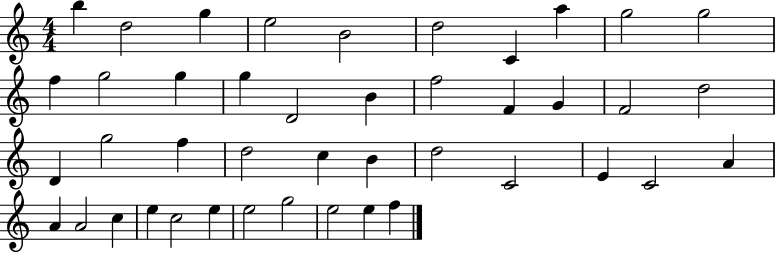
B5/q D5/h G5/q E5/h B4/h D5/h C4/q A5/q G5/h G5/h F5/q G5/h G5/q G5/q D4/h B4/q F5/h F4/q G4/q F4/h D5/h D4/q G5/h F5/q D5/h C5/q B4/q D5/h C4/h E4/q C4/h A4/q A4/q A4/h C5/q E5/q C5/h E5/q E5/h G5/h E5/h E5/q F5/q